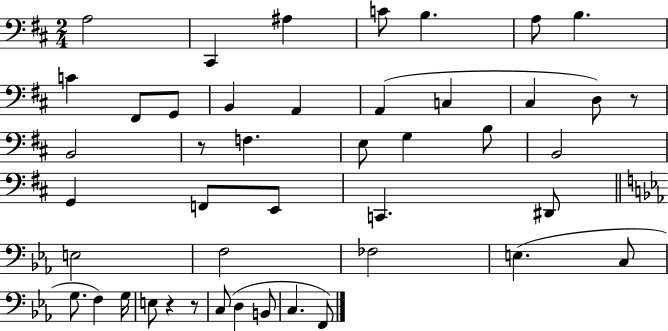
A3/h C#2/q A#3/q C4/e B3/q. A3/e B3/q. C4/q F#2/e G2/e B2/q A2/q A2/q C3/q C#3/q D3/e R/e B2/h R/e F3/q. E3/e G3/q B3/e B2/h G2/q F2/e E2/e C2/q. D#2/e E3/h F3/h Fb3/h E3/q. C3/e G3/e. F3/q G3/s E3/e R/q R/e C3/e D3/q B2/e C3/q. F2/e